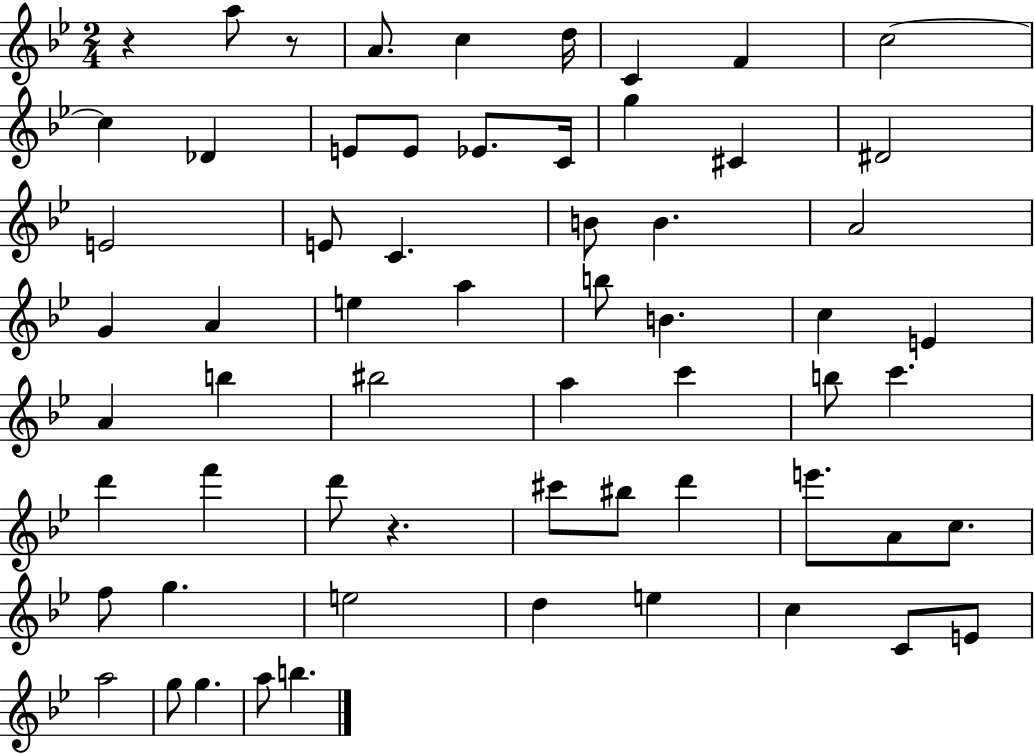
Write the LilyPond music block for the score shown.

{
  \clef treble
  \numericTimeSignature
  \time 2/4
  \key bes \major
  r4 a''8 r8 | a'8. c''4 d''16 | c'4 f'4 | c''2~ | \break c''4 des'4 | e'8 e'8 ees'8. c'16 | g''4 cis'4 | dis'2 | \break e'2 | e'8 c'4. | b'8 b'4. | a'2 | \break g'4 a'4 | e''4 a''4 | b''8 b'4. | c''4 e'4 | \break a'4 b''4 | bis''2 | a''4 c'''4 | b''8 c'''4. | \break d'''4 f'''4 | d'''8 r4. | cis'''8 bis''8 d'''4 | e'''8. a'8 c''8. | \break f''8 g''4. | e''2 | d''4 e''4 | c''4 c'8 e'8 | \break a''2 | g''8 g''4. | a''8 b''4. | \bar "|."
}